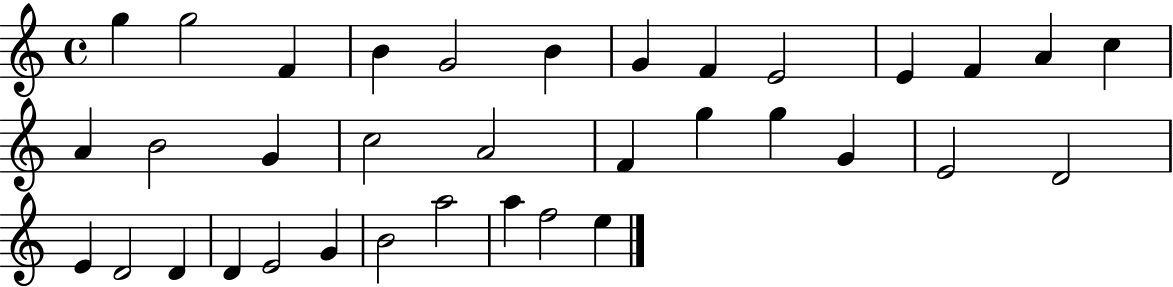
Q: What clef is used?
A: treble